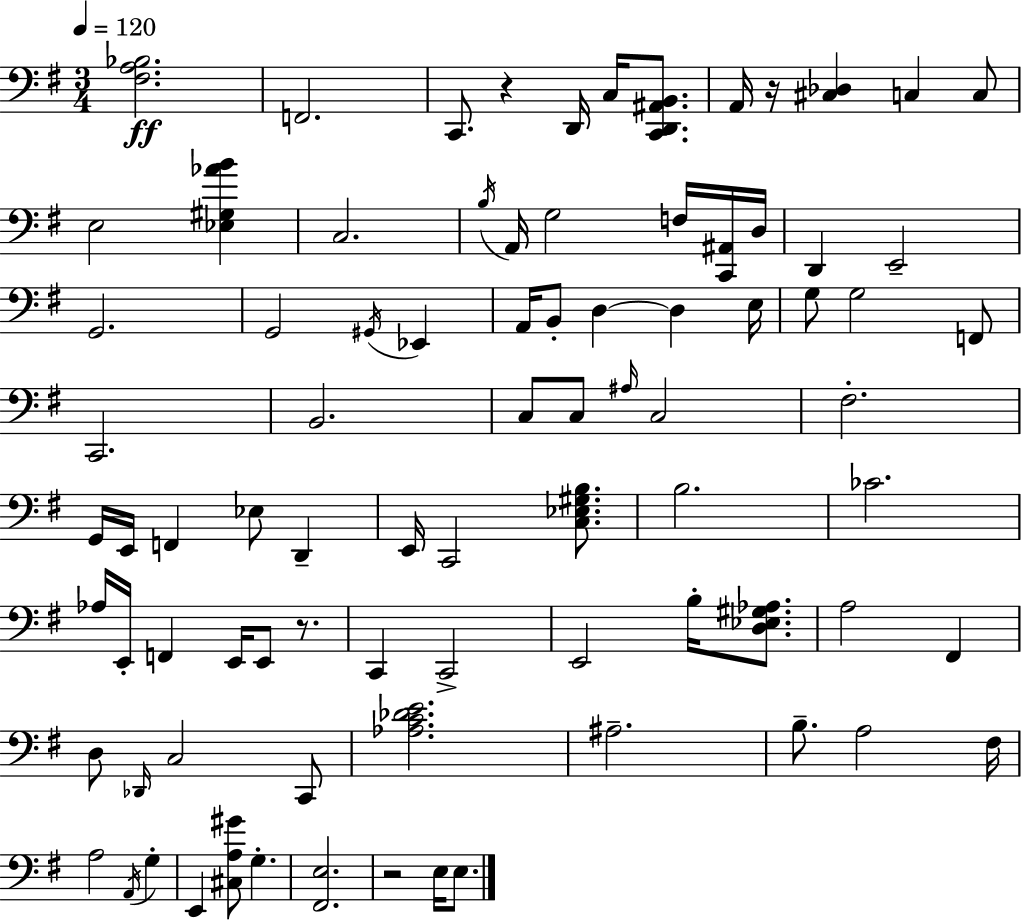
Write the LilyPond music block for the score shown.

{
  \clef bass
  \numericTimeSignature
  \time 3/4
  \key e \minor
  \tempo 4 = 120
  <fis a bes>2.\ff | f,2. | c,8. r4 d,16 c16 <c, d, ais, b,>8. | a,16 r16 <cis des>4 c4 c8 | \break e2 <ees gis aes' b'>4 | c2. | \acciaccatura { b16 } a,16 g2 f16 <c, ais,>16 d16 | d,4 e,2-- | \break g,2. | g,2 \acciaccatura { gis,16 } ees,4 | a,16 b,8-. d4~ d4 e16 | g8 g2 f,8 | \break c,2. | b,2. | c8 c8 \grace { ais16 } c2 | fis2.-. | \break g,16 e,16 f,4 ees8 d,4-- | e,16 c,2 <c ees gis b>8. | b2. | ces'2. | \break aes16 e,16-. f,4 e,16 e,8 r8. | c,4 c,2-> | e,2 b16-. <d ees gis aes>8. | a2 fis,4 | \break d8 \grace { des,16 } c2 c,8 | <aes c' des' e'>2. | ais2.-- | b8.-- a2 fis16 | \break a2 \acciaccatura { a,16 } g4-. | e,4 <cis a gis'>8 g4.-. | <fis, e>2. | r2 e16 e8. | \break \bar "|."
}